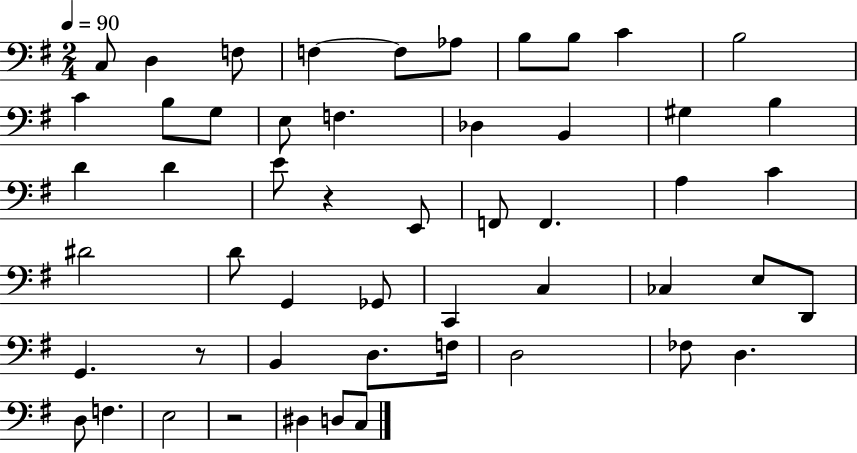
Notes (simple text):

C3/e D3/q F3/e F3/q F3/e Ab3/e B3/e B3/e C4/q B3/h C4/q B3/e G3/e E3/e F3/q. Db3/q B2/q G#3/q B3/q D4/q D4/q E4/e R/q E2/e F2/e F2/q. A3/q C4/q D#4/h D4/e G2/q Gb2/e C2/q C3/q Cb3/q E3/e D2/e G2/q. R/e B2/q D3/e. F3/s D3/h Fb3/e D3/q. D3/e F3/q. E3/h R/h D#3/q D3/e C3/e